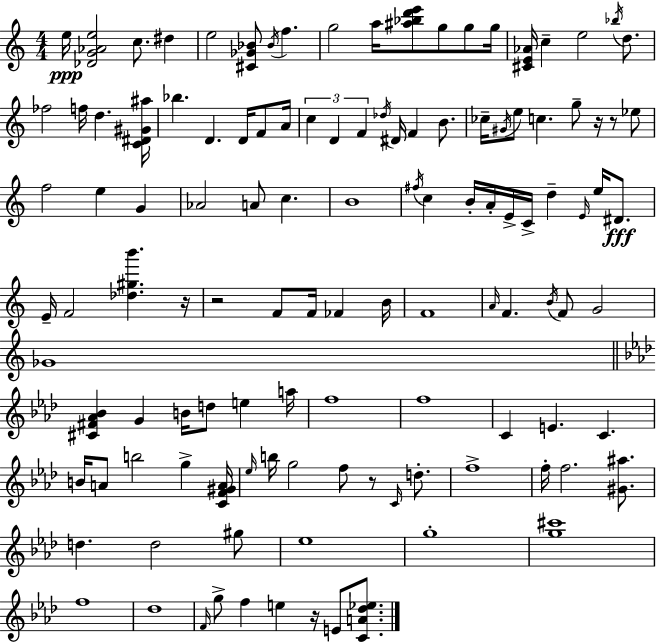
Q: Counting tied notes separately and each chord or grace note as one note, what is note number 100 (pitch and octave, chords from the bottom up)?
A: D5